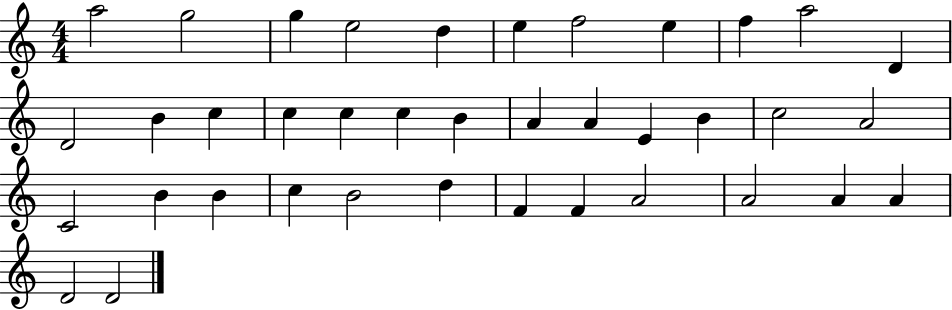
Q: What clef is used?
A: treble